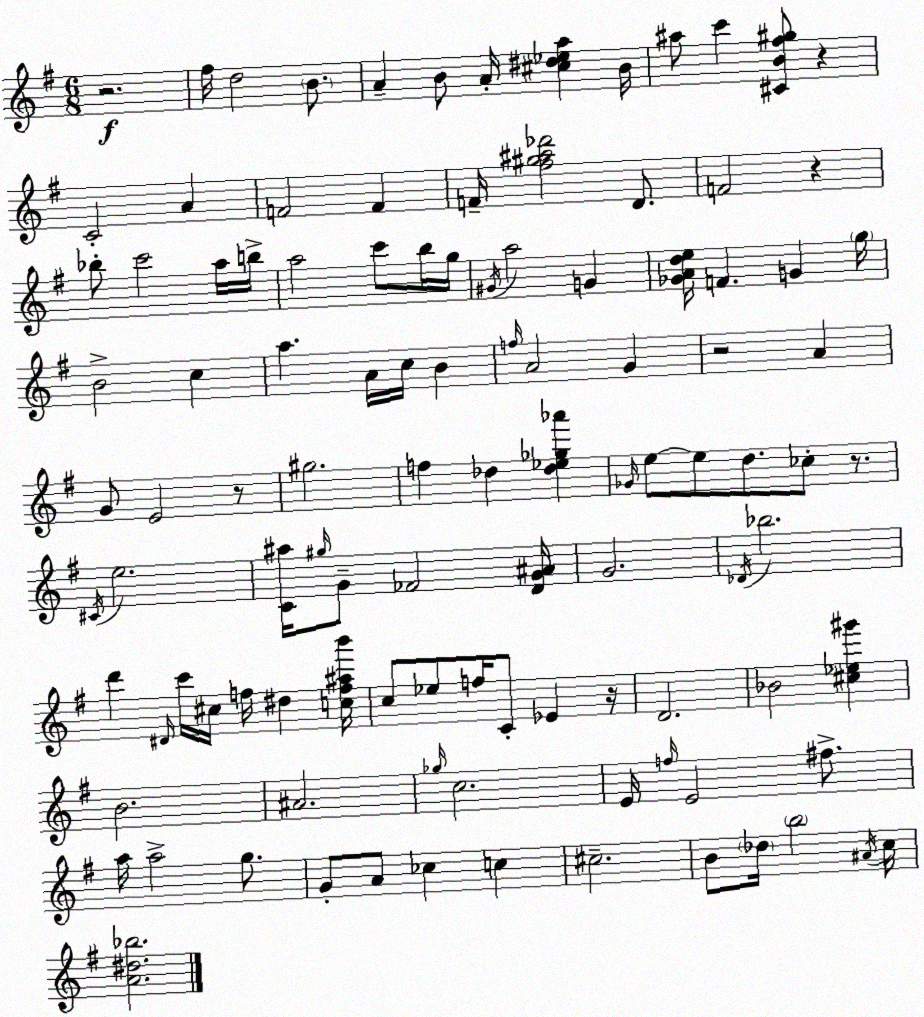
X:1
T:
M:6/8
L:1/8
K:Em
!f!z6 | f/2 d4 B3/2 | !tenuto!A2 B .A/2 [^c^d_ea]2 B/2 | ^a c'2 [^CBf^g] z2 |
.C4 A2 | =F4 =F2 | !tenuto!=F/2 [^f^g^a_d']4 =D3/2 | =F4 z2 |
._b c'4 a/2 !accent!=b/2 | a4 c' b/2 g/2 | {/^G/2} a4 =G2 | [_GAde]/2 =F3 =G2 =g/2 |
!accent!B4 c2 | a3 A/2 c/2 B2 | {=f/2} A4 G2 | z4 A2 |
G E4 z | ^g6 | =f2 _d2 [_d_e_g_a']2 | {_G/2} e- e d3/2 ._c z3/2 |
{/^C/2} e6 | [C^a]/2 {^g/2} !tenuto!=G _F4 [D=G^A]/2 | G6 | {/_D/2} _b6 |
d'2 {^D/2} c'/2 ^c/2 =f/2 ^d2 [=c=f^ab']/2 | c _e =f/2 .C _E2 z/2 | D6 | _B4 [^c_e^g']2 |
B6 | ^A6 | {_g/2} c6 | E/2 {=f/2} E4 !accent!^f3/2 |
a/2 !accent!a4 g3/2 | .G A _c2 =c2 | !tenuto!^c6 | B _d/2 b4 {/^A/2} c/2 |
[A^d_b]6 |]